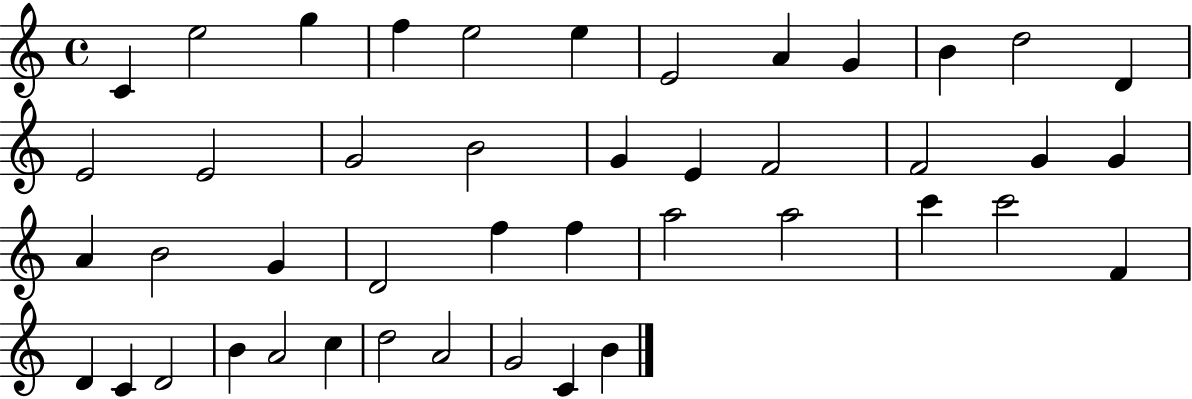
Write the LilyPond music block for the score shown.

{
  \clef treble
  \time 4/4
  \defaultTimeSignature
  \key c \major
  c'4 e''2 g''4 | f''4 e''2 e''4 | e'2 a'4 g'4 | b'4 d''2 d'4 | \break e'2 e'2 | g'2 b'2 | g'4 e'4 f'2 | f'2 g'4 g'4 | \break a'4 b'2 g'4 | d'2 f''4 f''4 | a''2 a''2 | c'''4 c'''2 f'4 | \break d'4 c'4 d'2 | b'4 a'2 c''4 | d''2 a'2 | g'2 c'4 b'4 | \break \bar "|."
}